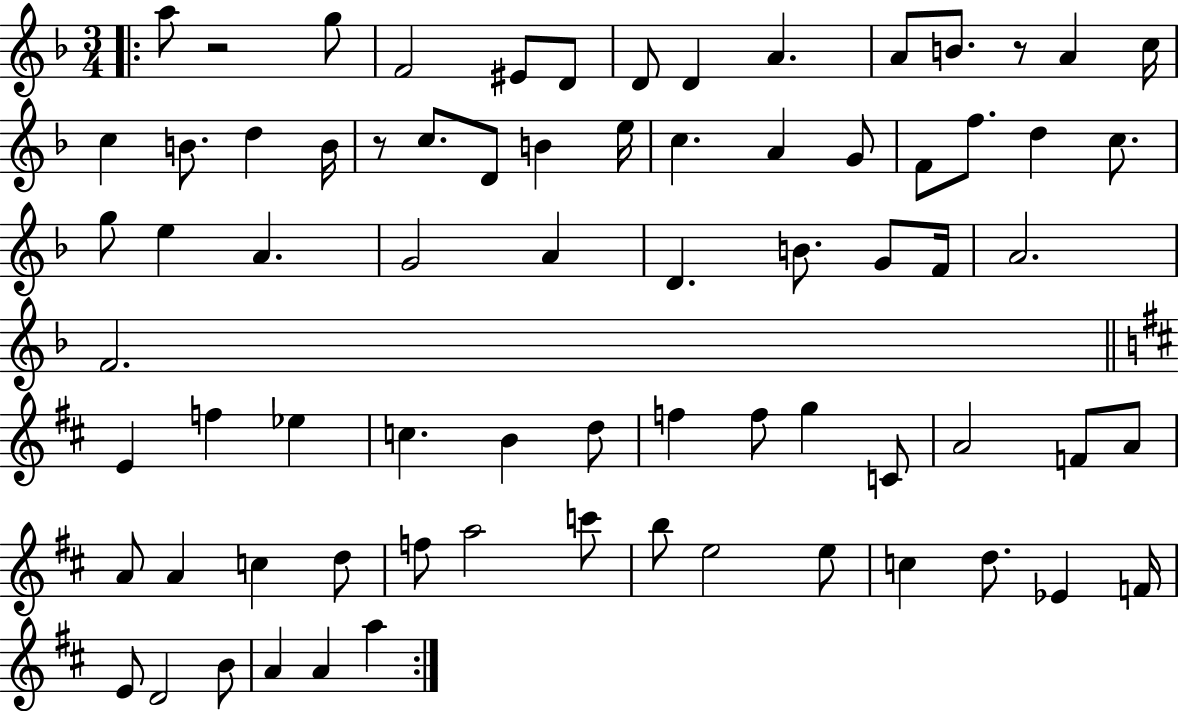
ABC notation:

X:1
T:
M:3/4
L:1/8
K:F
|: a z4 g | F4 ^E D | D D2 A3 | A =B3/2 z A2 c/2 |
c2 =B3/2 d2 =B/2 | z c3/2 D =B2 e/2 | c3 A2 G | F f3/2 d2 c3/2 |
g e2 A3 | G4 A2 | D3 =B3/2 G F/2 | A6 |
F6 ||
K:Bm
E2 =f2 _e2 | =c3 B2 d | =f2 =f g2 =C | A4 =F A |
A A2 =c2 d | =f a4 =c' | b e4 e | =c2 d3/2 _E2 =F/2 |
E D4 B | A2 A2 a2 :|